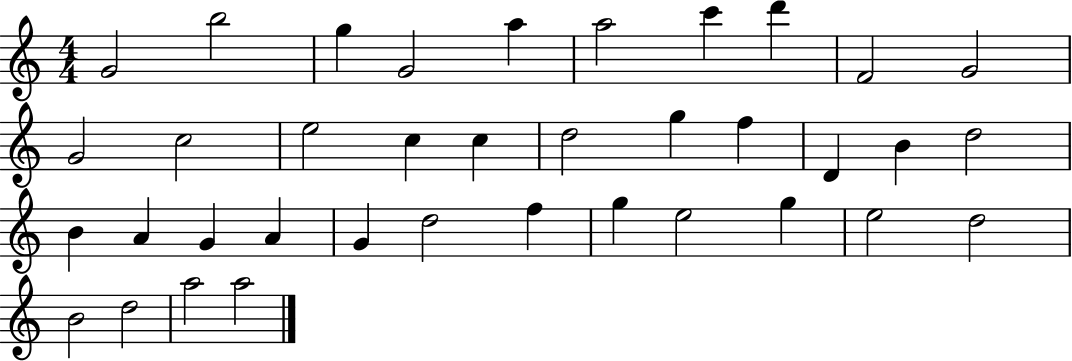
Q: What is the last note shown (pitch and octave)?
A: A5